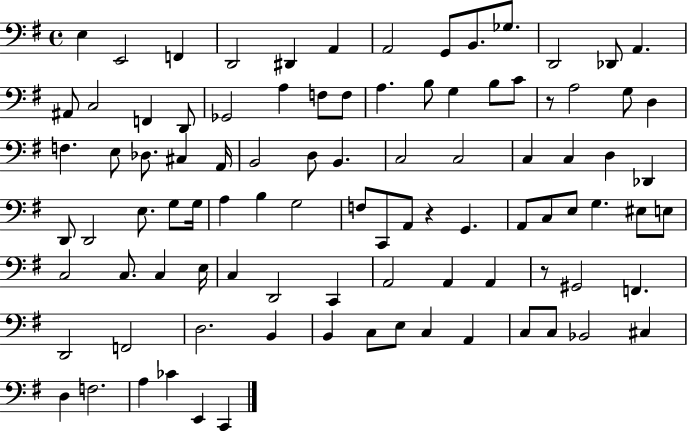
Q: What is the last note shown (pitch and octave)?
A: C2